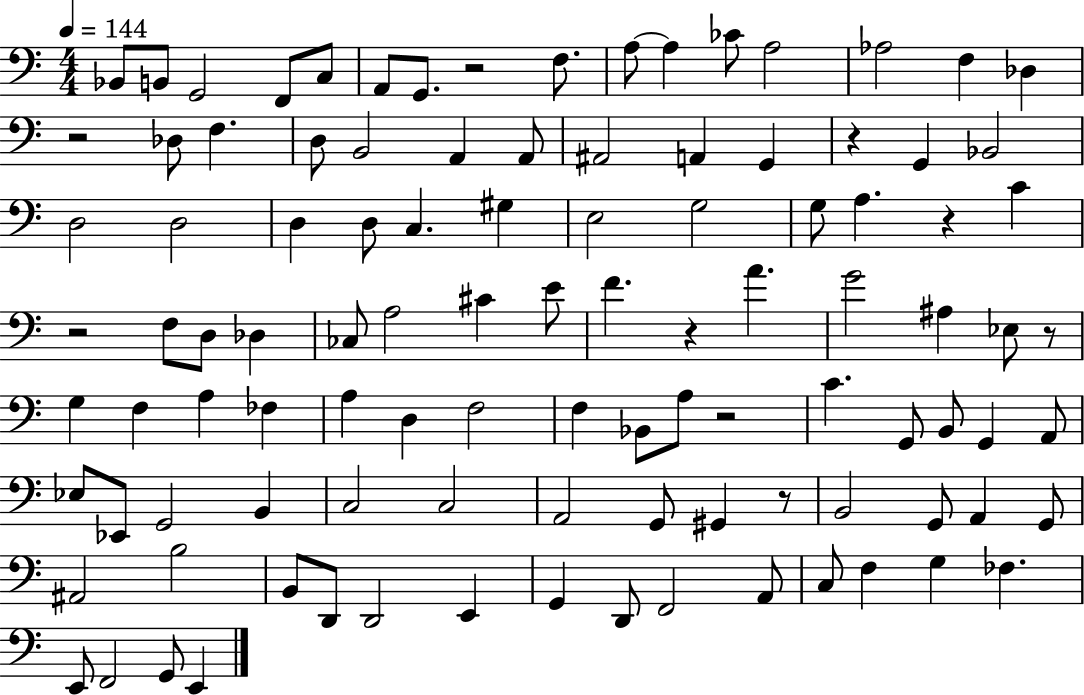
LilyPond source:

{
  \clef bass
  \numericTimeSignature
  \time 4/4
  \key c \major
  \tempo 4 = 144
  bes,8 b,8 g,2 f,8 c8 | a,8 g,8. r2 f8. | a8~ a4 ces'8 a2 | aes2 f4 des4 | \break r2 des8 f4. | d8 b,2 a,4 a,8 | ais,2 a,4 g,4 | r4 g,4 bes,2 | \break d2 d2 | d4 d8 c4. gis4 | e2 g2 | g8 a4. r4 c'4 | \break r2 f8 d8 des4 | ces8 a2 cis'4 e'8 | f'4. r4 a'4. | g'2 ais4 ees8 r8 | \break g4 f4 a4 fes4 | a4 d4 f2 | f4 bes,8 a8 r2 | c'4. g,8 b,8 g,4 a,8 | \break ees8 ees,8 g,2 b,4 | c2 c2 | a,2 g,8 gis,4 r8 | b,2 g,8 a,4 g,8 | \break ais,2 b2 | b,8 d,8 d,2 e,4 | g,4 d,8 f,2 a,8 | c8 f4 g4 fes4. | \break e,8 f,2 g,8 e,4 | \bar "|."
}